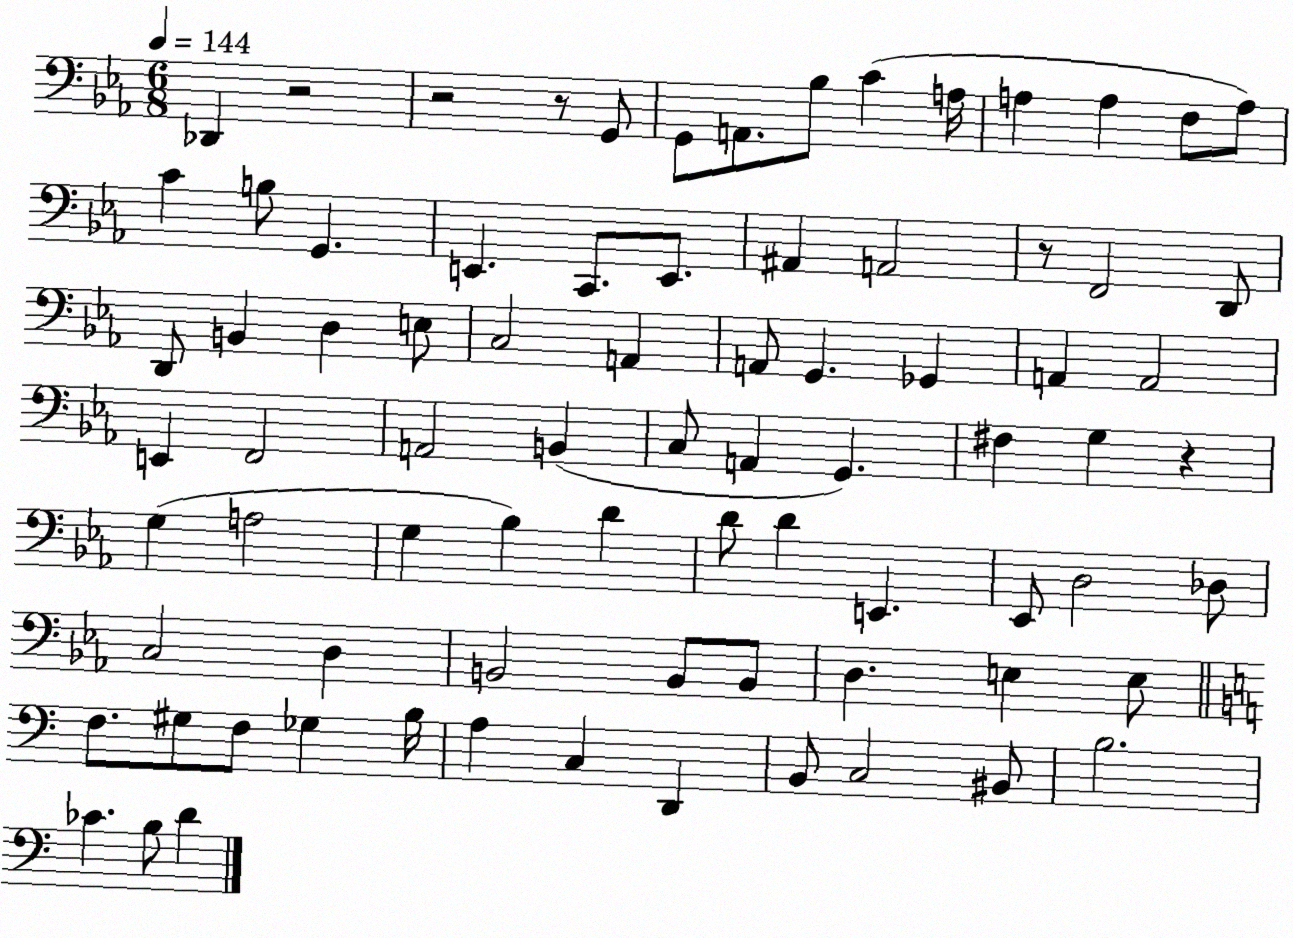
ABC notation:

X:1
T:
M:6/8
L:1/8
Q:1/4=144
K:Eb clef=bass
_D,,2 z4 | z4 z G,, | G,, =A,,3/2 B, (C2 =A,/2 | =A,2 =A,2 F, =A,) |
C2 =B, G,,3 | =E,,3 C,,3/2 =E,,3/2 | ^A,,2 =A,,4 | z F,,4 D,, |
D,, =B,,2 D,2 =E, | C,4 =A,,2 | =A,, G,,3 _G,,2 | =A,,2 =A,,4 |
=E,,2 F,,4 | =A,,4 (=B,,2 | C, =A,,2 G,,3) | ^F,2 G,2 z2 |
(G,2 =A,4 | G,2 B,2) D2 | D D2 =E,,3 | E,, D,4 _D, |
C,4 D,2 | =B,,4 =B,, =B,, | D,3 =E,2 =E, ||
K:Am clef=bass
F,3/2 ^G, F, _G,2 B,/2 | A,2 C,2 D,,2 | B,, C,4 ^B,, | B,6 |
_C3 B, D2 |]